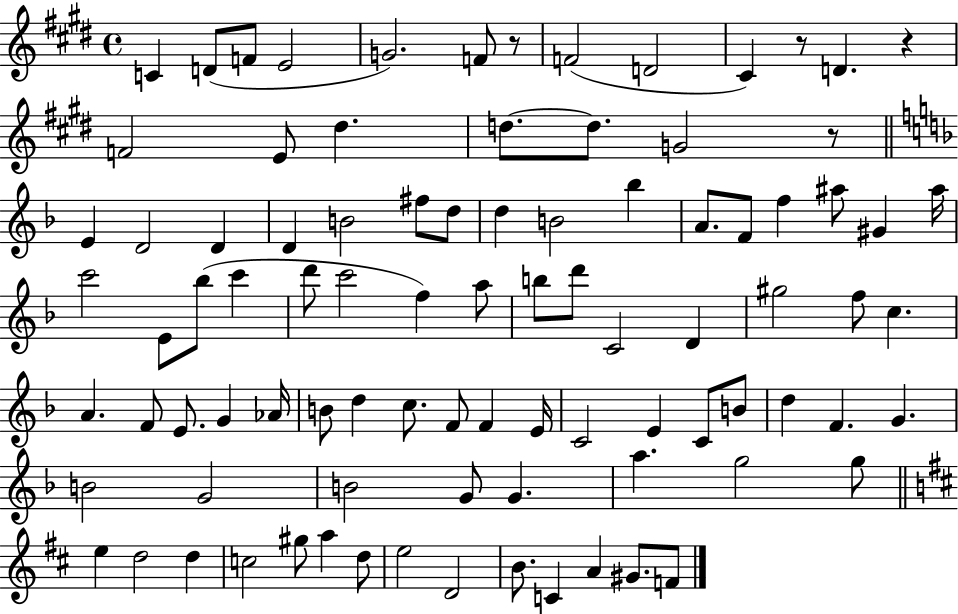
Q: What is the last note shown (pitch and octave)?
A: F4